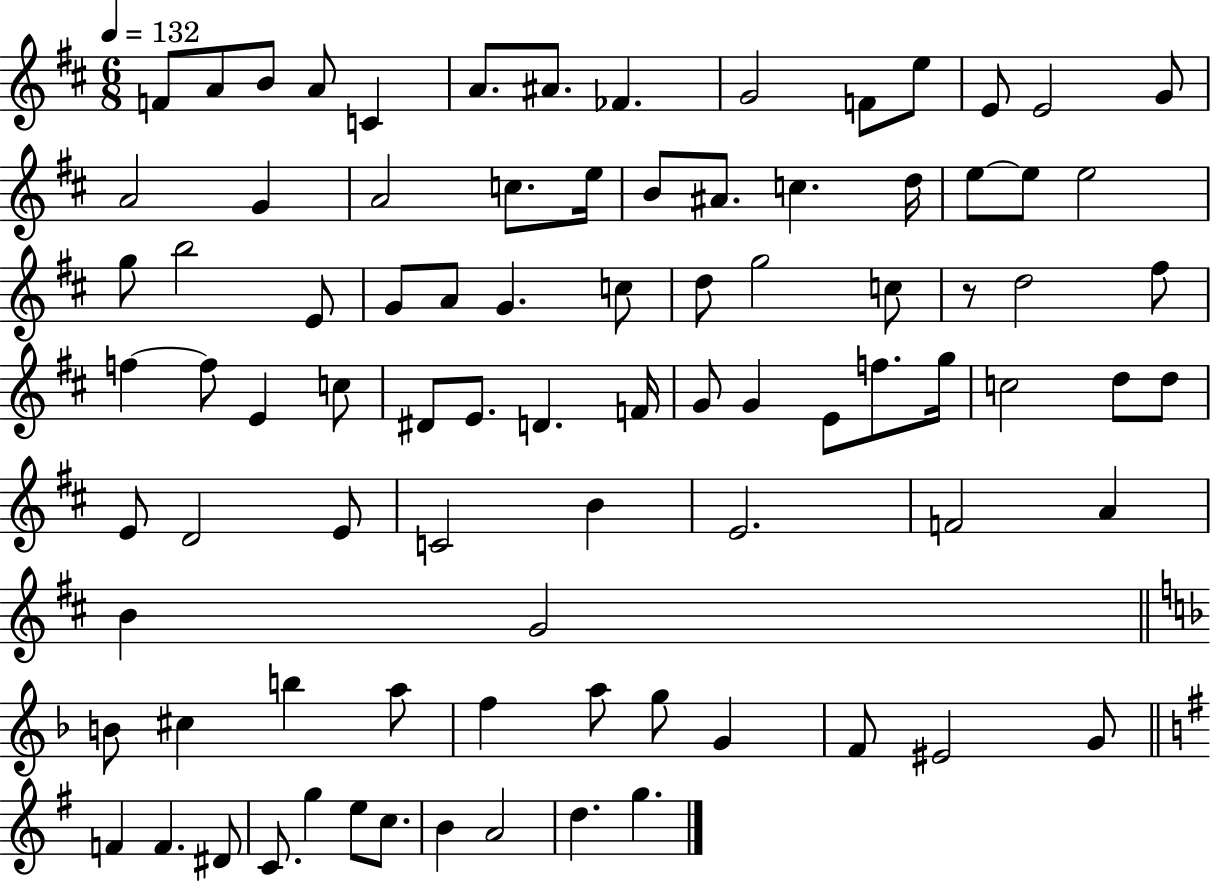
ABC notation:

X:1
T:
M:6/8
L:1/8
Q:1/4=132
K:D
=F A B A =C2 | A3/2 ^A3/2 _F3 | G4 =F e | E E4 G |
A4 G2 | A4 =c3/2 e/2 | B ^A3/2 =c3 d/2 | e- e e4 |
g b4 E | G A G3 =c | d g4 =c | z d4 f |
=f2- =f E2 =c | ^D E3/2 =D3 =F/2 | G G2 E =f3/2 g/2 | =c4 d d |
E D4 E | =C4 B2 | E6 | =F4 A2 |
B2 G4 ||
K:F
=B ^c2 =b2 a | f2 a g G2 | F ^E4 G ||
K:G
=F2 =F3 ^D | C3/2 g2 e c3/2 | B2 A4 | d3 g3 |]